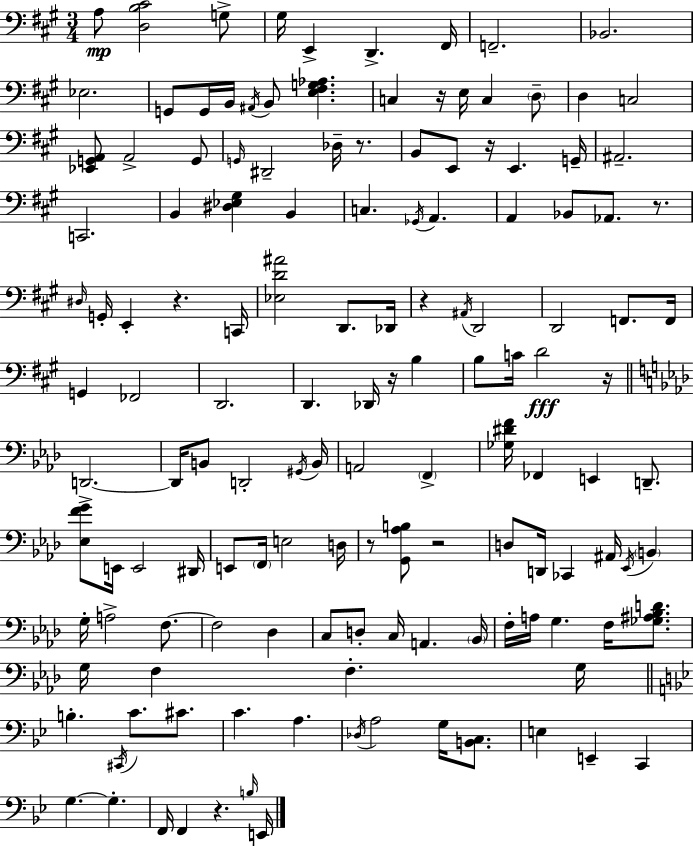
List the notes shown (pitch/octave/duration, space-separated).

A3/e [D3,B3,C#4]/h G3/e G#3/s E2/q D2/q. F#2/s F2/h. Bb2/h. Eb3/h. G2/e G2/s B2/s {A#2/s} B2/e [E3,F#3,G3,Ab3]/q. C3/q R/s E3/s C3/q D3/e D3/q C3/h [Eb2,G2,A2]/e A2/h G2/e {G2/s} D#2/h Db3/s R/e. B2/e E2/e R/s E2/q. G2/s A#2/h. C2/h. B2/q [D#3,Eb3,G#3]/q B2/q C3/q. {Gb2/s} A2/q. A2/q Bb2/e Ab2/e. R/e. {D#3/s} G2/s E2/q R/q. C2/s [Eb3,D4,A#4]/h D2/e. Db2/s R/q {A#2/s} D2/h D2/h F2/e. F2/s G2/q Fb2/h D2/h. D2/q. Db2/s R/s B3/q B3/e C4/s D4/h R/s D2/h. D2/s B2/e D2/h {G#2/s} B2/s A2/h F2/q [Gb3,D#4,F4]/s Fb2/q E2/q D2/e. [Eb3,F4,G4]/e E2/s E2/h D#2/s E2/e F2/s E3/h D3/s R/e [G2,Ab3,B3]/e R/h D3/e D2/s Cb2/q A#2/s {Eb2/s} B2/q G3/s A3/h F3/e. F3/h Db3/q C3/e D3/e C3/s A2/q. Bb2/s F3/s A3/s G3/q. F3/s [Gb3,A#3,Bb3,D4]/e. G3/s F3/q F3/q. G3/s B3/q. {C#2/s} C4/e. C#4/e. C4/q. A3/q. {Db3/s} A3/h G3/s [B2,C3]/e. E3/q E2/q C2/q G3/q. G3/q. F2/s F2/q R/q. {B3/s} E2/s